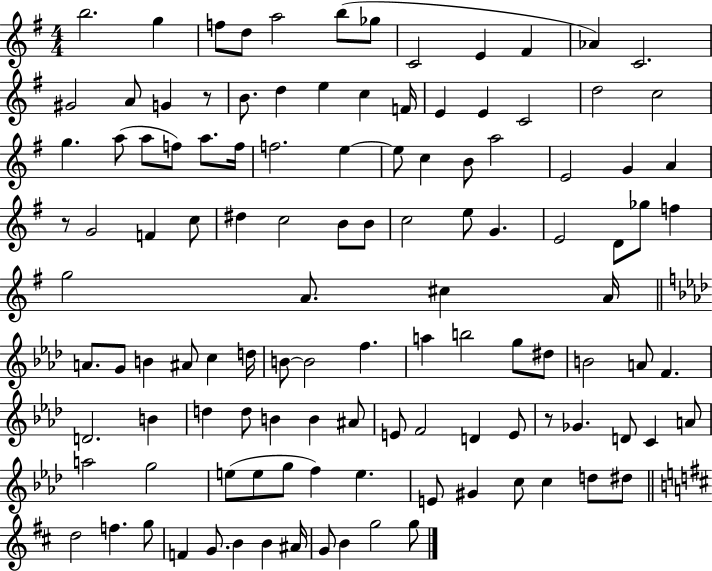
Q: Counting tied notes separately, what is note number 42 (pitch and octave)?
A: F4